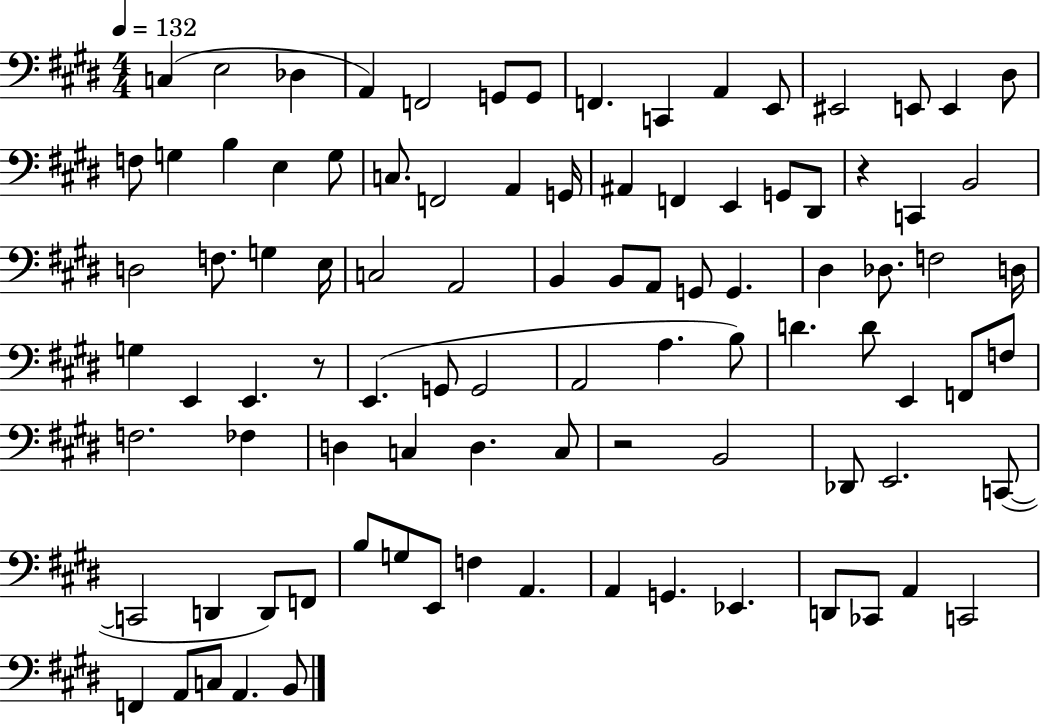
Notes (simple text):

C3/q E3/h Db3/q A2/q F2/h G2/e G2/e F2/q. C2/q A2/q E2/e E#2/h E2/e E2/q D#3/e F3/e G3/q B3/q E3/q G3/e C3/e. F2/h A2/q G2/s A#2/q F2/q E2/q G2/e D#2/e R/q C2/q B2/h D3/h F3/e. G3/q E3/s C3/h A2/h B2/q B2/e A2/e G2/e G2/q. D#3/q Db3/e. F3/h D3/s G3/q E2/q E2/q. R/e E2/q. G2/e G2/h A2/h A3/q. B3/e D4/q. D4/e E2/q F2/e F3/e F3/h. Fb3/q D3/q C3/q D3/q. C3/e R/h B2/h Db2/e E2/h. C2/e C2/h D2/q D2/e F2/e B3/e G3/e E2/e F3/q A2/q. A2/q G2/q. Eb2/q. D2/e Cb2/e A2/q C2/h F2/q A2/e C3/e A2/q. B2/e